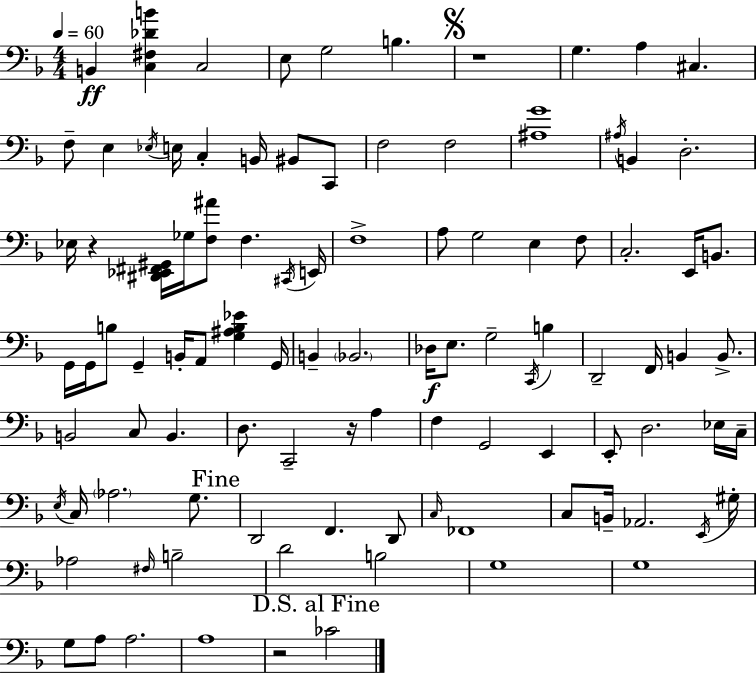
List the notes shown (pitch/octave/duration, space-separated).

B2/q [C3,F#3,Db4,B4]/q C3/h E3/e G3/h B3/q. R/w G3/q. A3/q C#3/q. F3/e E3/q {Eb3/s} E3/s C3/q B2/s B#2/e C2/e F3/h F3/h [A#3,G4]/w {A#3/s} B2/q D3/h. Eb3/s R/q [D#2,Eb2,F#2,G#2]/s Gb3/s [F3,A#4]/e F3/q. {C#2/s} E2/s F3/w A3/e G3/h E3/q F3/e C3/h. E2/s B2/e. G2/s G2/s B3/e G2/q B2/s A2/e [G3,A#3,B3,Eb4]/q G2/s B2/q Bb2/h. Db3/s E3/e. G3/h {C2/s} B3/q D2/h F2/s B2/q B2/e. B2/h C3/e B2/q. D3/e. C2/h R/s A3/q F3/q G2/h E2/q E2/e D3/h. Eb3/s C3/s {E3/s} C3/s Ab3/h. G3/e. D2/h F2/q. D2/e {C3/s} Fb2/w C3/e B2/s Ab2/h. {E2/s} G#3/s Ab3/h {F#3/s} B3/h D4/h B3/h G3/w G3/w G3/e A3/e A3/h. A3/w R/h Cb4/h